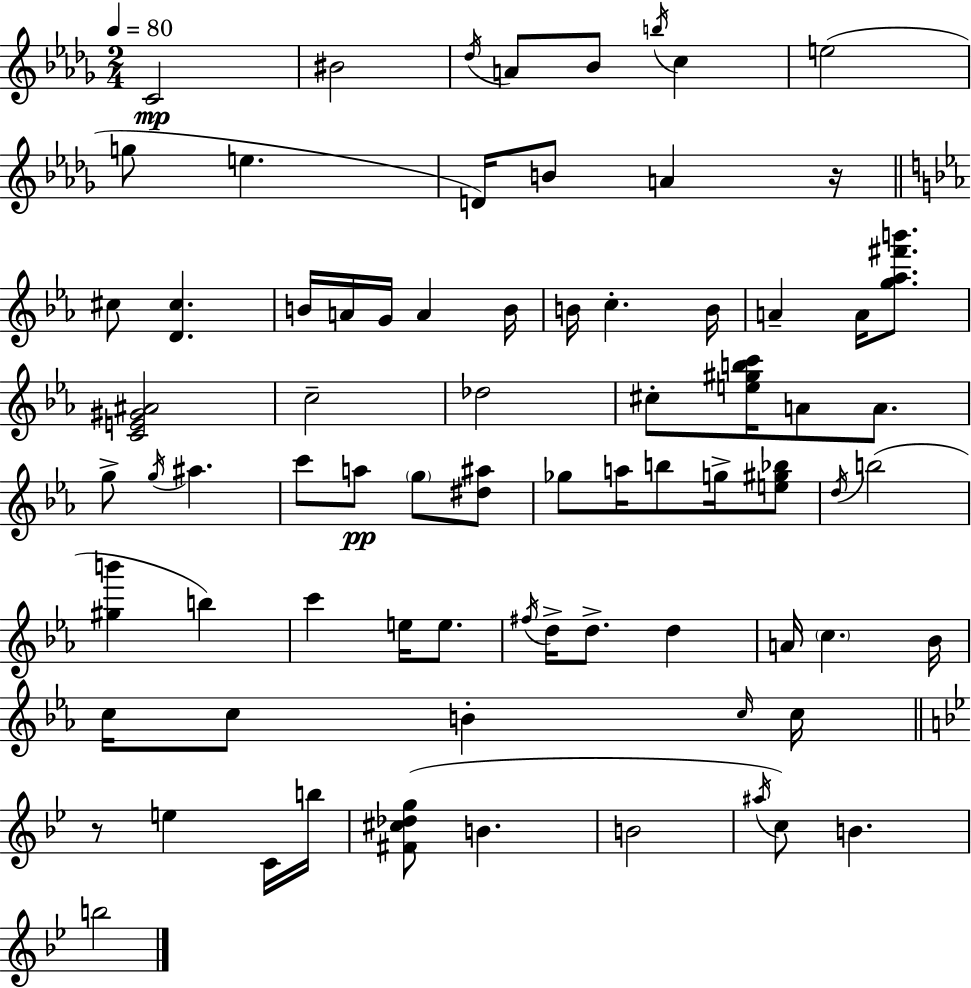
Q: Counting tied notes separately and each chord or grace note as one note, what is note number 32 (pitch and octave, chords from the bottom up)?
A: A4